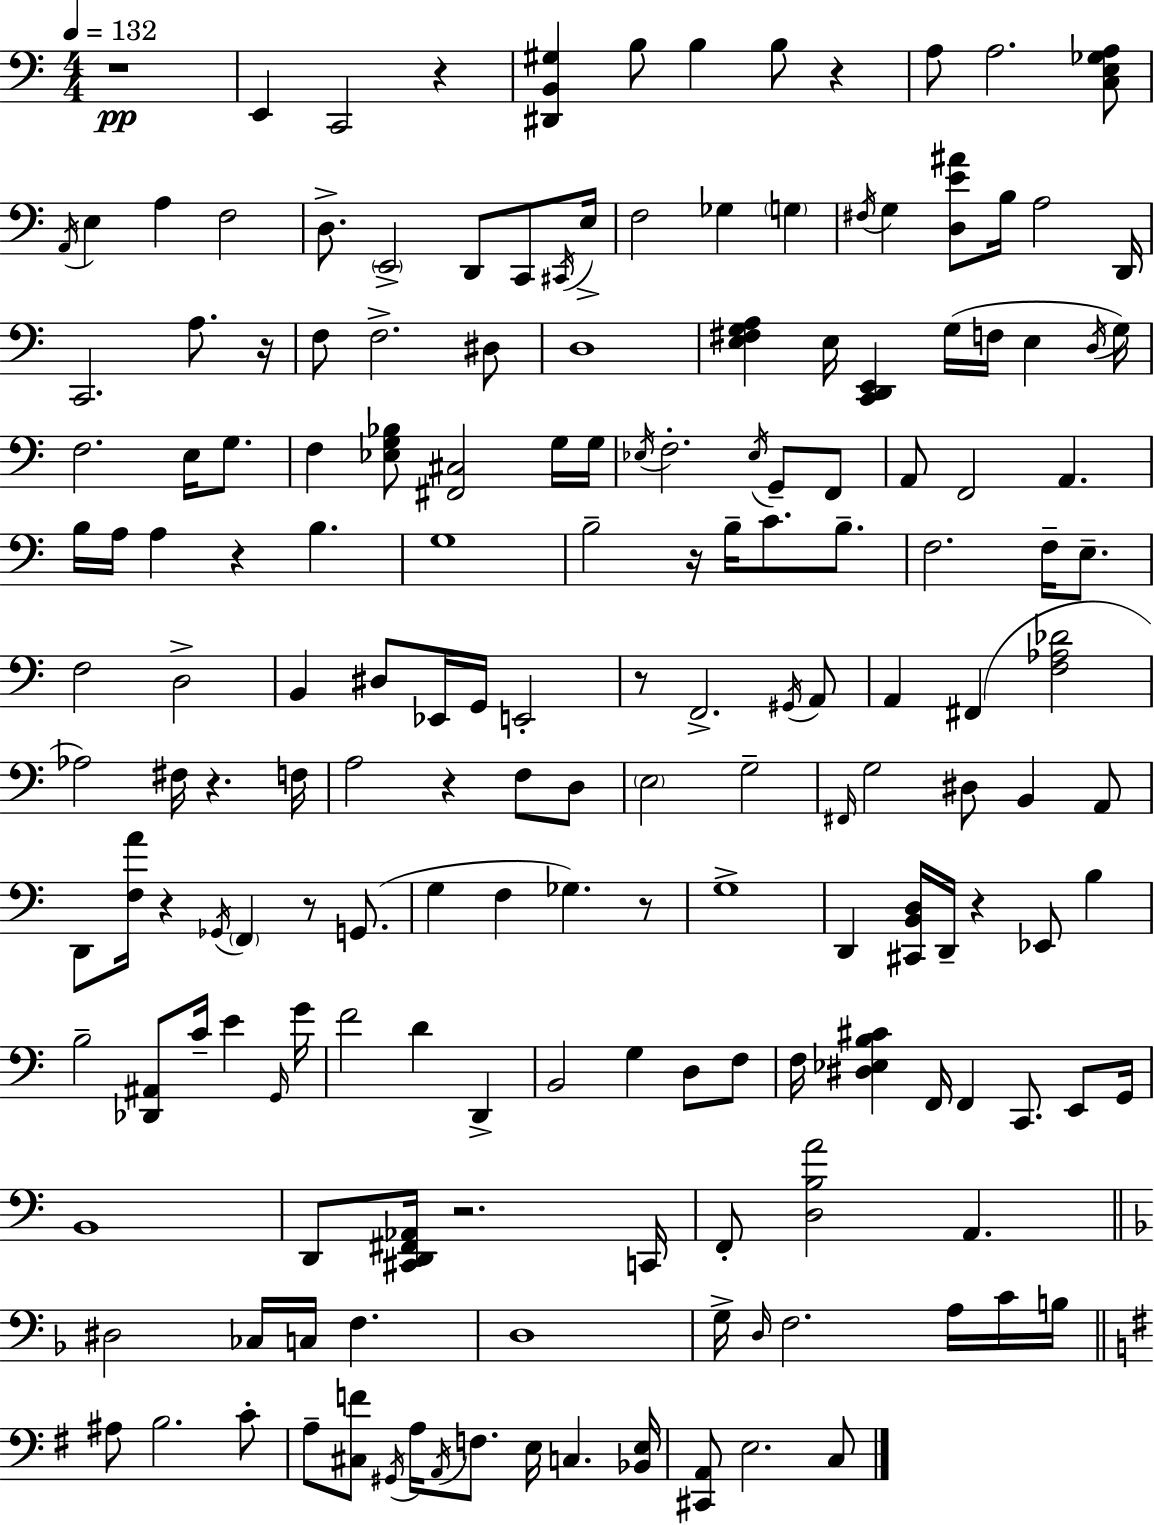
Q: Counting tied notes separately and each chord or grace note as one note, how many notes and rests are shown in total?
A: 177